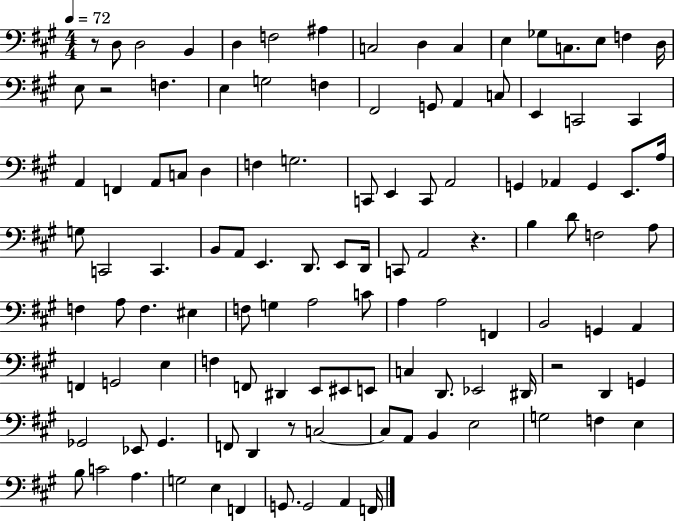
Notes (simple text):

R/e D3/e D3/h B2/q D3/q F3/h A#3/q C3/h D3/q C3/q E3/q Gb3/e C3/e. E3/e F3/q D3/s E3/e R/h F3/q. E3/q G3/h F3/q F#2/h G2/e A2/q C3/e E2/q C2/h C2/q A2/q F2/q A2/e C3/e D3/q F3/q G3/h. C2/e E2/q C2/e A2/h G2/q Ab2/q G2/q E2/e. A3/s G3/e C2/h C2/q. B2/e A2/e E2/q. D2/e. E2/e D2/s C2/e A2/h R/q. B3/q D4/e F3/h A3/e F3/q A3/e F3/q. E#3/q F3/e G3/q A3/h C4/e A3/q A3/h F2/q B2/h G2/q A2/q F2/q G2/h E3/q F3/q F2/e D#2/q E2/e E#2/e E2/e C3/q D2/e. Eb2/h D#2/s R/h D2/q G2/q Gb2/h Eb2/e Gb2/q. F2/e D2/q R/e C3/h C3/e A2/e B2/q E3/h G3/h F3/q E3/q B3/e C4/h A3/q. G3/h E3/q F2/q G2/e. G2/h A2/q F2/s